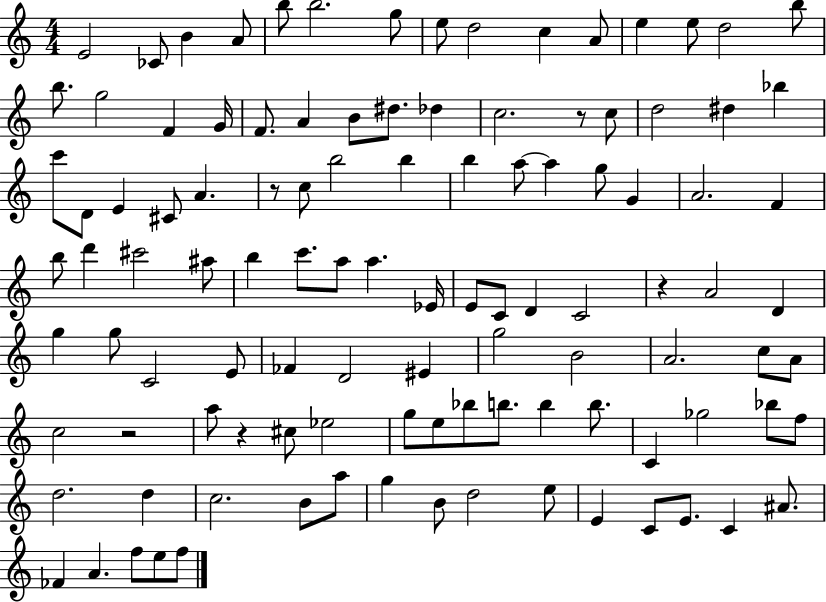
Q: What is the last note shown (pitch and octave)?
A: F5